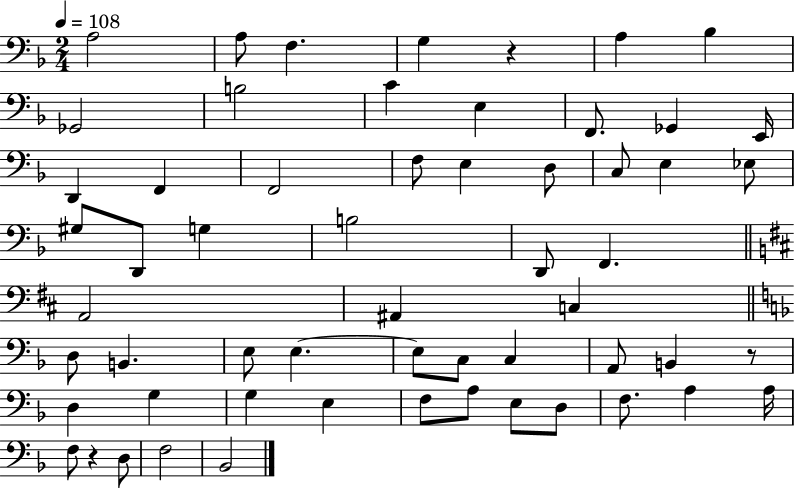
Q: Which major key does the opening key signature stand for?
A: F major